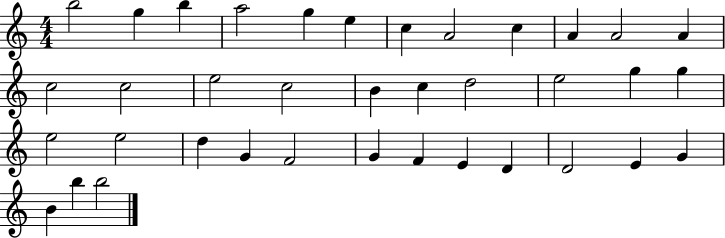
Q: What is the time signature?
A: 4/4